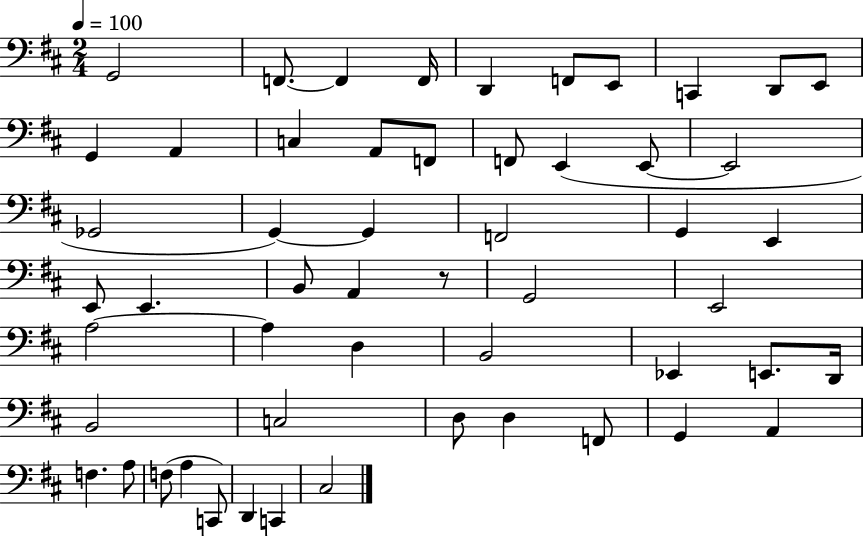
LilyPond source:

{
  \clef bass
  \numericTimeSignature
  \time 2/4
  \key d \major
  \tempo 4 = 100
  g,2 | f,8.~ f,4 f,16 | d,4 f,8 e,8 | c,4 d,8 e,8 | \break g,4 a,4 | c4 a,8 f,8 | f,8 e,4( e,8~ | e,2 | \break ges,2 | g,4~) g,4 | f,2 | g,4 e,4 | \break e,8 e,4. | b,8 a,4 r8 | g,2 | e,2 | \break a2~ | a4 d4 | b,2 | ees,4 e,8. d,16 | \break b,2 | c2 | d8 d4 f,8 | g,4 a,4 | \break f4. a8 | f8( a4 c,8) | d,4 c,4 | cis2 | \break \bar "|."
}